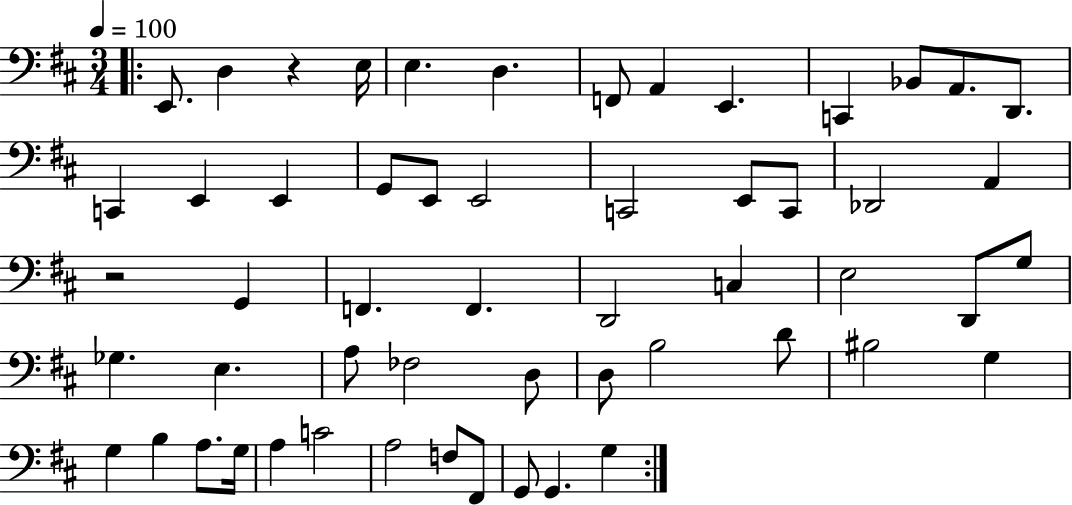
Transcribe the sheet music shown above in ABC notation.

X:1
T:
M:3/4
L:1/8
Q:1/4=100
K:D clef=bass
|: E,,3/2 D,2 z2 E,/2 | E,3 D,3 | =F,, A,,2 E,,3 | =C,,2 _B,, A,,3/2 D,,3/2 |
=C,,2 E,,2 E,,2 | G,, E,, E,,4 | =C,,4 E,, =C,, | _D,,4 A,,2 |
z4 G,,2 | =F,,3 =F,,3 | D,,4 =C,2 | E,4 D,, G, |
_G,3 E,3 | A, _F,4 D, | D, B,4 D | ^B,4 G,2 |
G,2 B,2 A,3/2 G,/2 | A,2 =C4 | A,4 =F, ^F,, | G,, G,,3 G,2 :|